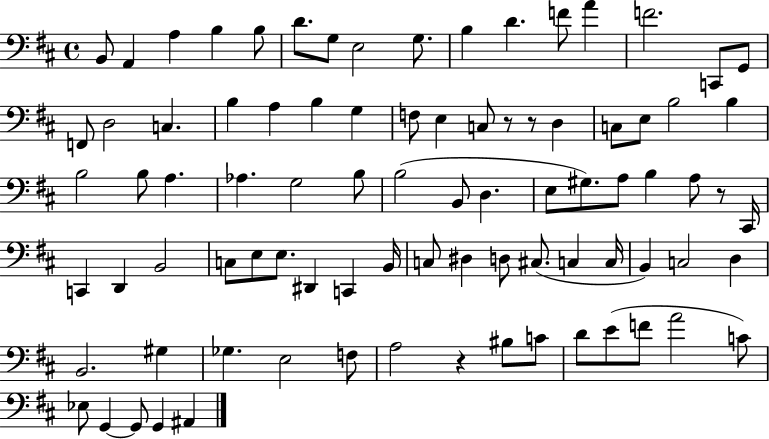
B2/e A2/q A3/q B3/q B3/e D4/e. G3/e E3/h G3/e. B3/q D4/q. F4/e A4/q F4/h. C2/e G2/e F2/e D3/h C3/q. B3/q A3/q B3/q G3/q F3/e E3/q C3/e R/e R/e D3/q C3/e E3/e B3/h B3/q B3/h B3/e A3/q. Ab3/q. G3/h B3/e B3/h B2/e D3/q. E3/e G#3/e. A3/e B3/q A3/e R/e C#2/s C2/q D2/q B2/h C3/e E3/e E3/e. D#2/q C2/q B2/s C3/e D#3/q D3/e C#3/e. C3/q C3/s B2/q C3/h D3/q B2/h. G#3/q Gb3/q. E3/h F3/e A3/h R/q B#3/e C4/e D4/e E4/e F4/e A4/h C4/e Eb3/e G2/q G2/e G2/q A#2/q